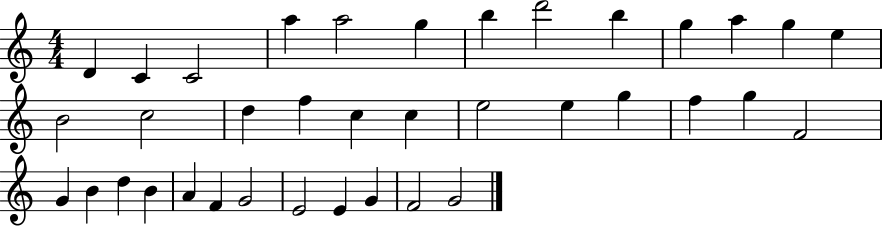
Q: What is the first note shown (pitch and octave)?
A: D4